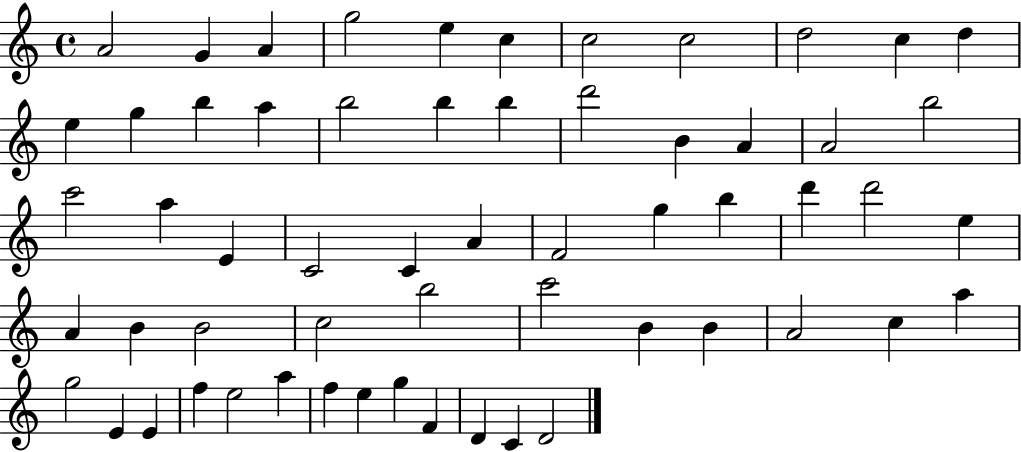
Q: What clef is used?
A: treble